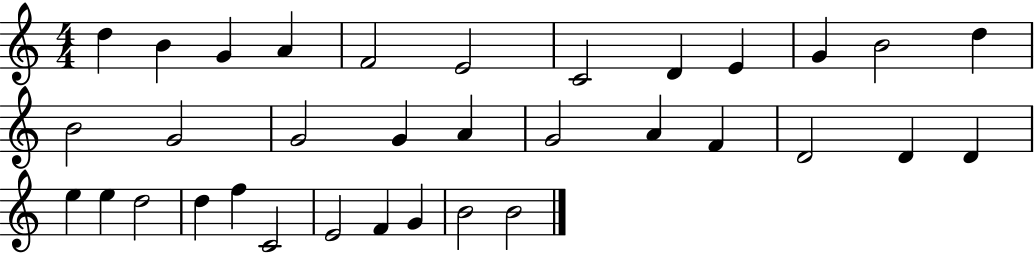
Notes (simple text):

D5/q B4/q G4/q A4/q F4/h E4/h C4/h D4/q E4/q G4/q B4/h D5/q B4/h G4/h G4/h G4/q A4/q G4/h A4/q F4/q D4/h D4/q D4/q E5/q E5/q D5/h D5/q F5/q C4/h E4/h F4/q G4/q B4/h B4/h